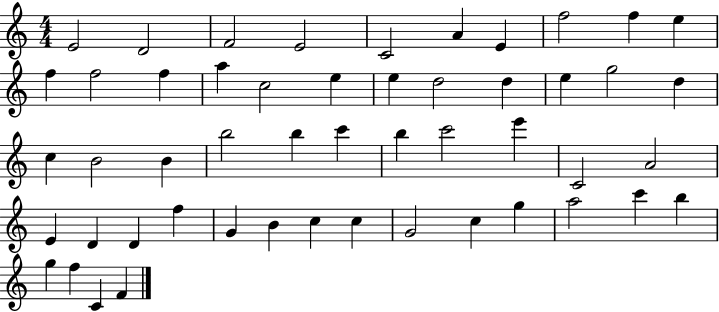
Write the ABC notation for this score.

X:1
T:
M:4/4
L:1/8
K:C
E4 D4 | F4 E4 | C4 A2 E2 | f4 f2 e2 |
f2 f4 f2 | a2 c4 e2 | e2 d4 d2 | e2 g4 d2 |
c2 B4 B2 | b4 b2 c'2 | b2 c'4 e'2 | C4 A4 |
E2 D2 D2 f2 | G2 B2 c2 c2 | G4 c2 g2 | a4 c'2 b2 |
g2 f2 C2 F2 |]